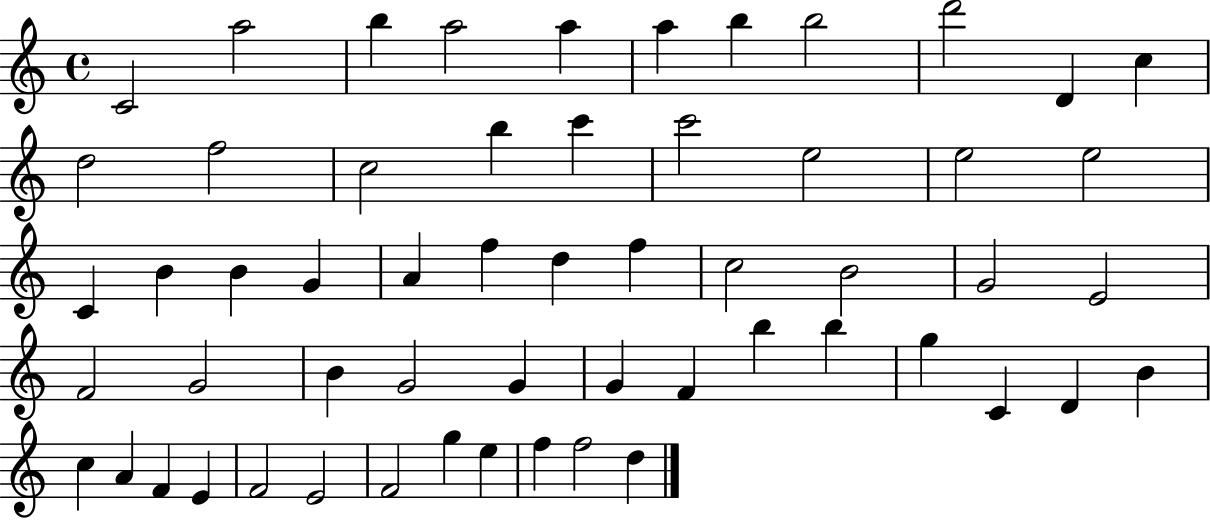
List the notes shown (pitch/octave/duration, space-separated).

C4/h A5/h B5/q A5/h A5/q A5/q B5/q B5/h D6/h D4/q C5/q D5/h F5/h C5/h B5/q C6/q C6/h E5/h E5/h E5/h C4/q B4/q B4/q G4/q A4/q F5/q D5/q F5/q C5/h B4/h G4/h E4/h F4/h G4/h B4/q G4/h G4/q G4/q F4/q B5/q B5/q G5/q C4/q D4/q B4/q C5/q A4/q F4/q E4/q F4/h E4/h F4/h G5/q E5/q F5/q F5/h D5/q